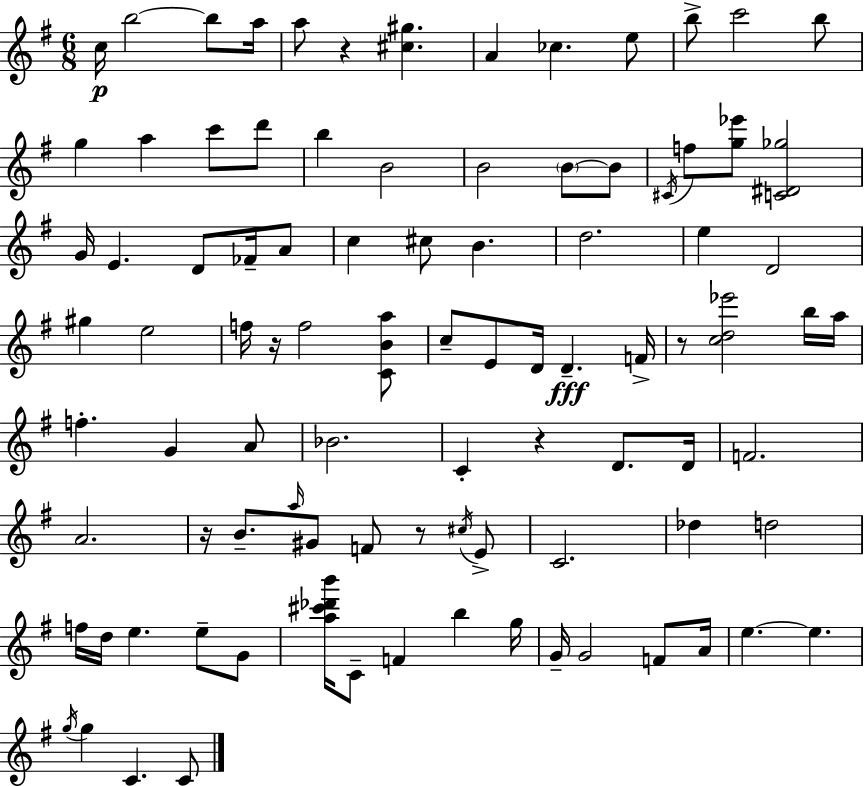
X:1
T:
M:6/8
L:1/8
K:Em
!p!c/2 b4- b a/2 | a z2 [^c^g]3 | A2 _c3 e | !accent!b c'4 b |
g2 a2 c' d' | b2 B4 | B4 B- B | {/^C/2} =f [g_e'] [=C^D_g]4 |
G/2 E3 D !tenuto!_F/2 A | c2 ^c B3 | d6 | e2 D4 |
^g2 e4 | =f/2 z/2 =f4 [CBa] | !tenuto!c E D/2 !fff!!tenuto!D3 !accent!=F/2 | z [cd_e']4 b/2 a/2 |
.=f3 G2 A | _B6 | .C2 z2 D3/2 D/2 | =F6 |
A6 | z/2 !tenuto!B3/2 {a/2} ^G =F z {/^c/2} !accent!E | C6 | _d2 =d4 |
=f/2 d/2 e3 !tenuto!e G | [a^c'_d'b']/2 !tenuto!=C =F2 b2 g/2 | !tenuto!G/2 G4 =F A/2 | e3- e3 |
{/g/2} g2 C3 C |]